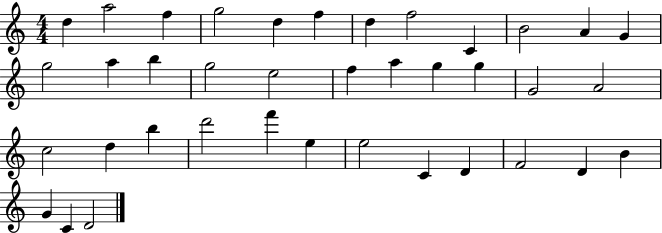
D5/q A5/h F5/q G5/h D5/q F5/q D5/q F5/h C4/q B4/h A4/q G4/q G5/h A5/q B5/q G5/h E5/h F5/q A5/q G5/q G5/q G4/h A4/h C5/h D5/q B5/q D6/h F6/q E5/q E5/h C4/q D4/q F4/h D4/q B4/q G4/q C4/q D4/h